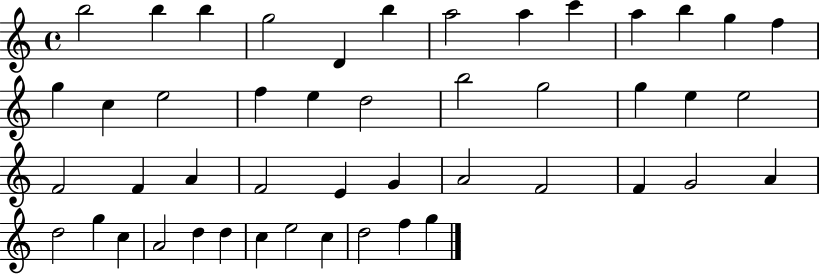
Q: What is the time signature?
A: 4/4